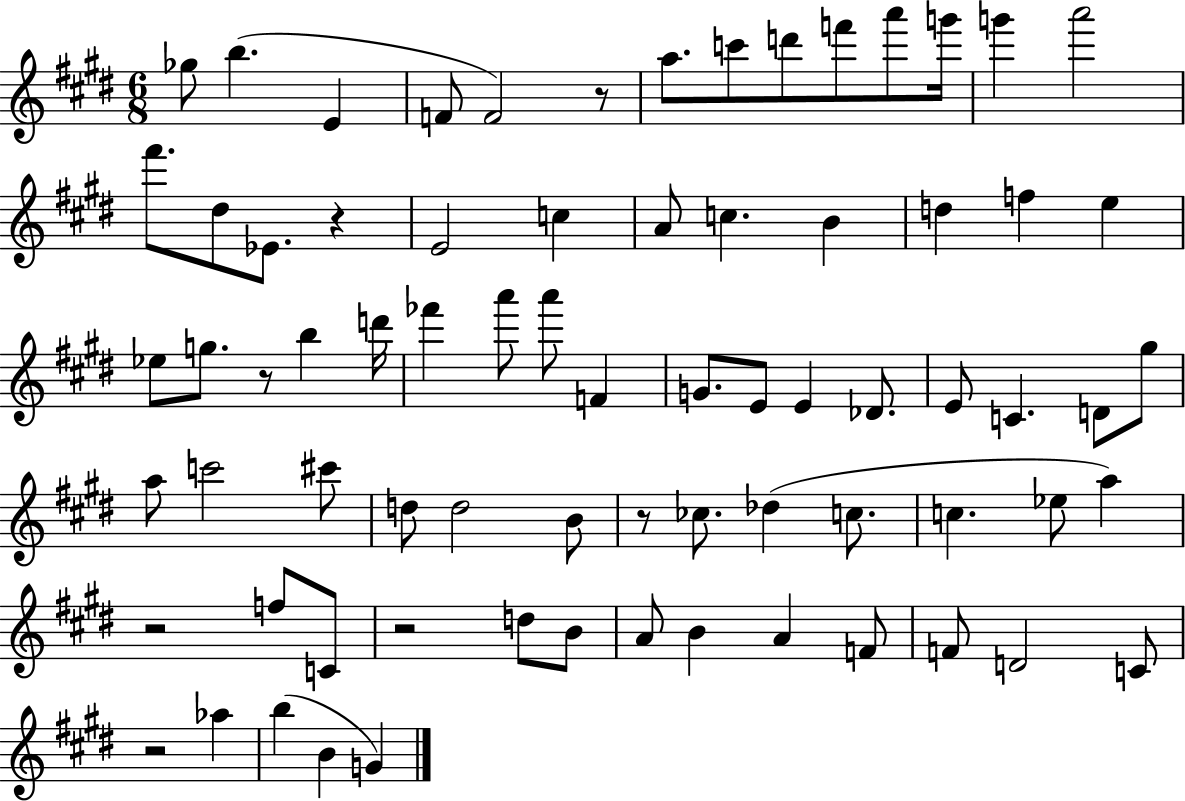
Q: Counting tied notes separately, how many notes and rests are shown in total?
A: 74